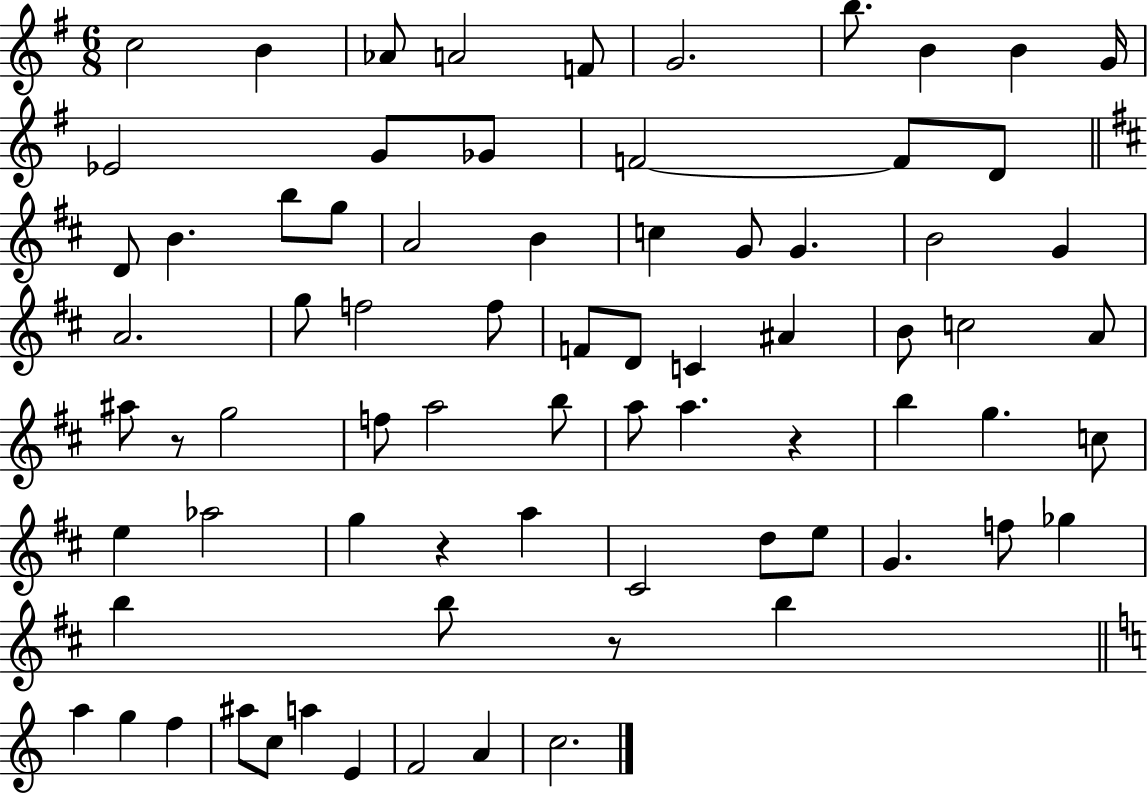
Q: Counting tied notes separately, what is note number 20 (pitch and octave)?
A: G5